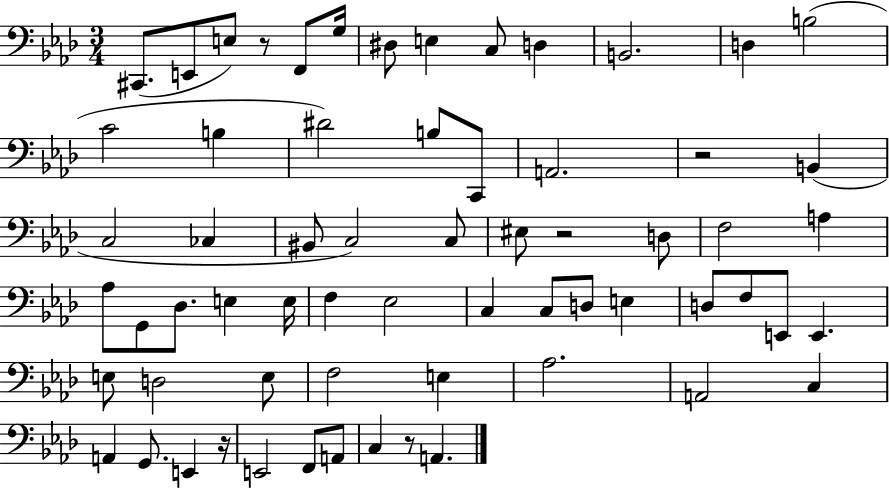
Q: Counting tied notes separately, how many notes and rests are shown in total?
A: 64